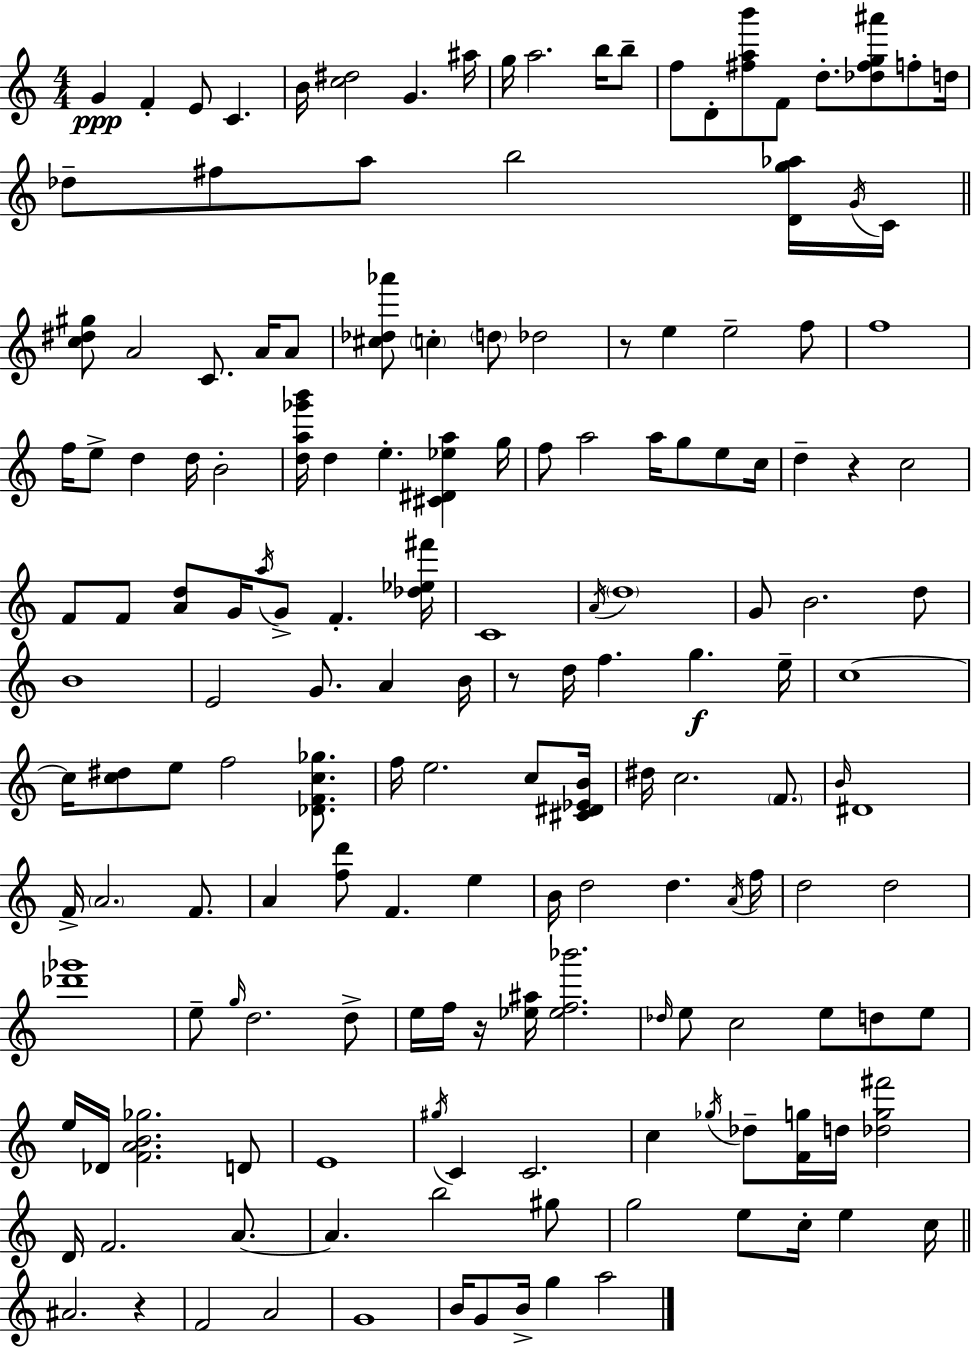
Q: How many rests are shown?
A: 5